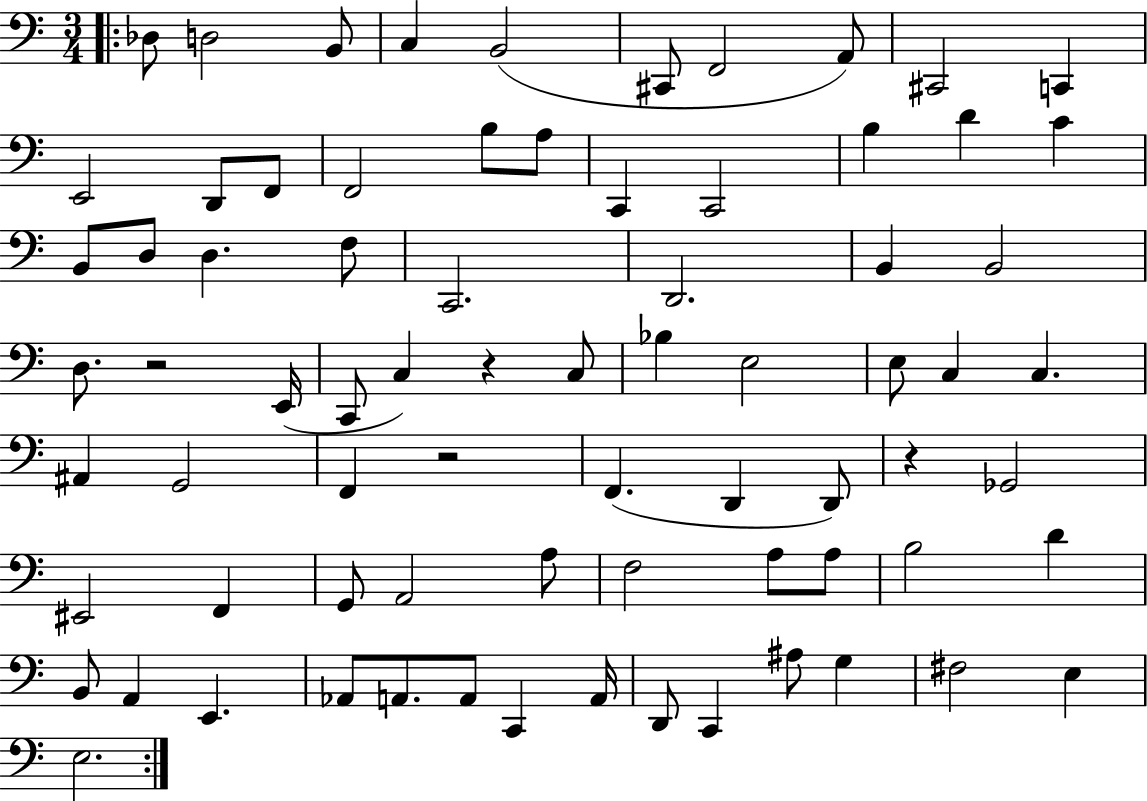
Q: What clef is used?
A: bass